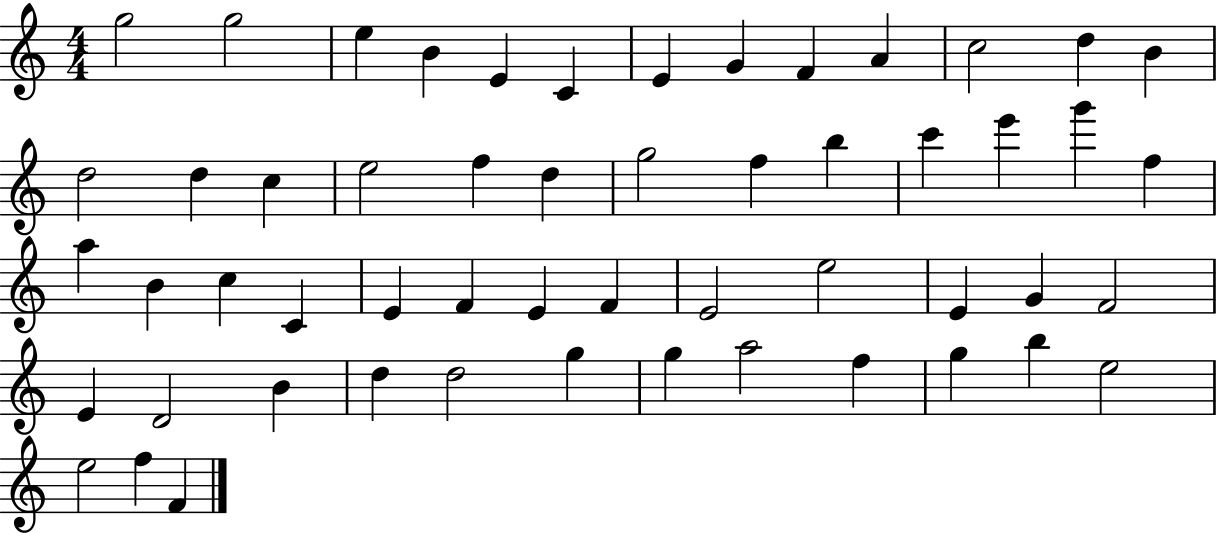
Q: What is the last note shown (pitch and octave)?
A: F4